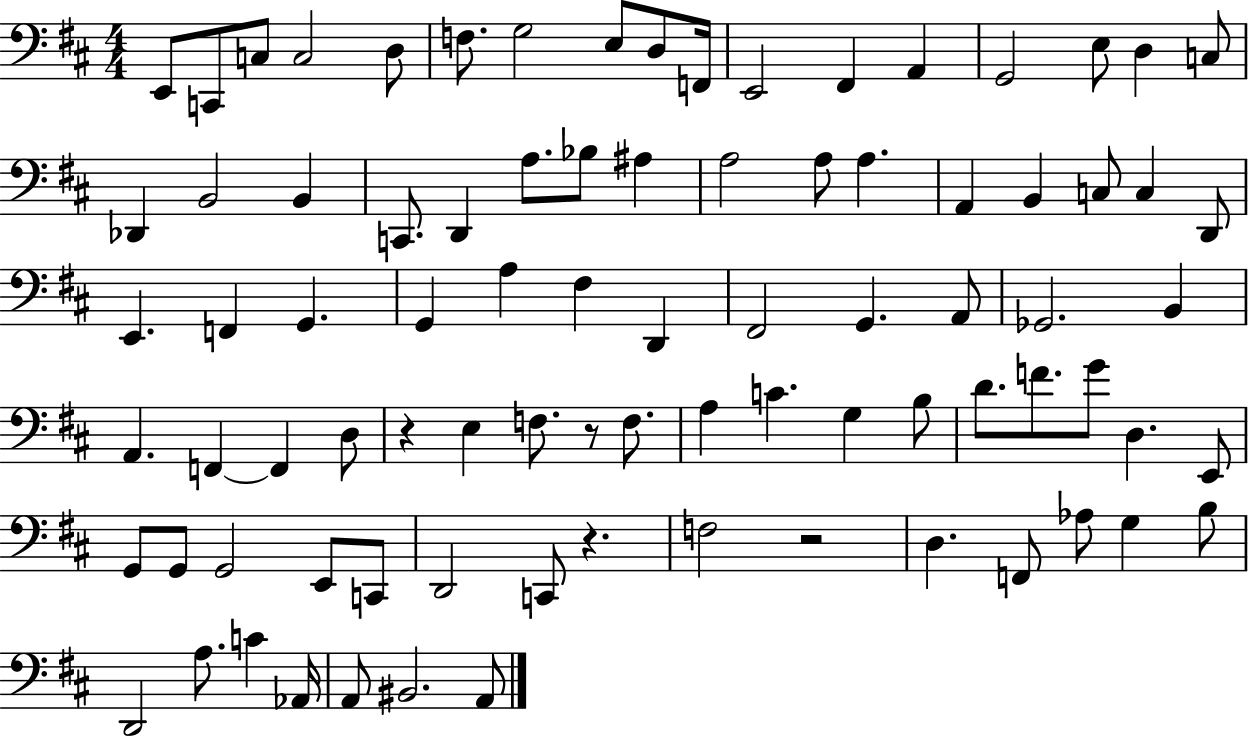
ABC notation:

X:1
T:
M:4/4
L:1/8
K:D clef=bass
E,, =C,, =C, =C,4 D, | =F,3/2 G,4 E, D, =F,,/2 | E,,4 F,,2 A,,2 | G,,4 E, D,2 =C, |
_D,,2 B,,4 B,,2 | =C,,3/2 D,,2 A,3/2 _B, ^A,2 | A,4 A, A,3 | A,,2 B,,2 =C, =C,2 D,, |
E,,3 =F,,2 G,,3 | G,,2 A,2 F,2 D,,2 | F,,4 G,,3 A,, | _G,,6 B,,2 |
A,,3 =F,,2- =F,,2 D, | z2 E,2 =F,3/2 z =F,3/2 | A,2 =C3 G,2 B, | D3/2 =F3/2 G D,3 E,, |
G,, G,, G,,4 E,, =C,, | D,,4 =C,, z3 | =F,4 z4 | D,3 =F,, _A, G,2 B, |
D,,4 A,3/2 =C2 _A,,/2 | A,, ^B,,6 A,, |]